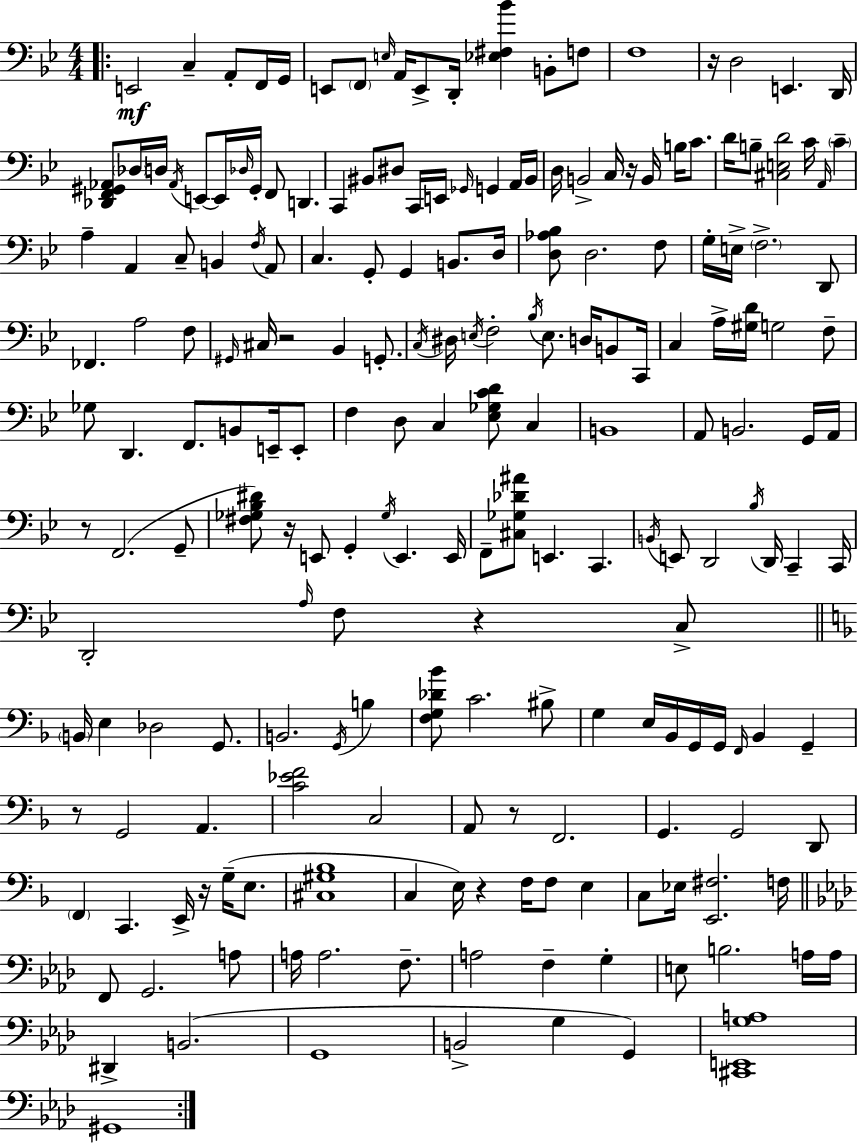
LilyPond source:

{
  \clef bass
  \numericTimeSignature
  \time 4/4
  \key g \minor
  \repeat volta 2 { \bar ".|:" e,2\mf c4-- a,8-. f,16 g,16 | e,8 \parenthesize f,8 \grace { e16 } a,16 e,8-> d,16-. <ees fis bes'>4 b,8-. f8 | f1 | r16 d2 e,4. d,16 | \break <des, f, gis, aes,>8 \parenthesize des16 d16 \acciaccatura { aes,16 } e,8~ e,16 \grace { des16 } gis,16-. f,8 d,4. | c,4 bis,8 dis8 c,16 e,16 \grace { ges,16 } g,4 a,16 bis,16 | d16 b,2-> c16 r16 b,16 b16 c'8. | d'16 b8-- <cis e d'>2 c'16 \grace { a,16 } \parenthesize c'4-- | \break a4-- a,4 c8-- b,4 \acciaccatura { f16 } a,8 | c4. g,8-. g,4 b,8. d16 | <d aes bes>8 d2. f8 | g16-. e16-> \parenthesize f2.-> d,8 | \break fes,4. a2 f8 | \grace { gis,16 } cis16 r2 bes,4 g,8.-. | \acciaccatura { c16 } dis16 \acciaccatura { e16 } f2-. \acciaccatura { bes16 } e8. d16 b,8 c,16 | c4 a16-> <gis d'>16 g2 f8-- | \break ges8 d,4. f,8. b,8 e,16-- e,8-. | f4 d8 c4 <ees ges c' d'>8 c4 | b,1 | a,8 b,2. g,16 a,16 | \break r8 f,2.( g,8-- | <fis ges bes dis'>8) r16 e,8 g,4-. \acciaccatura { ges16 } e,4. e,16 | f,8-- <cis ges des' ais'>8 e,4. c,4. | \acciaccatura { b,16 } e,8 d,2 \acciaccatura { bes16 } d,16 c,4-- c,16 | \break d,2-. \grace { a16 } f8 r4 c8-> | \bar "||" \break \key d \minor \parenthesize b,16 e4 des2 g,8. | b,2. \acciaccatura { g,16 } b4 | <f g des' bes'>8 c'2. bis8-> | g4 e16 bes,16 g,16 g,16 \grace { f,16 } bes,4 g,4-- | \break r8 g,2 a,4. | <c' ees' f'>2 c2 | a,8 r8 f,2. | g,4. g,2 d,8 | \break \parenthesize f,4 c,4. e,16-> r16 g16--( e8. | <cis gis bes>1 | c4 e16) r4 f16 f8 e4 | c8 ees16 <e, fis>2. f16 | \break \bar "||" \break \key aes \major f,8 g,2. a8 | a16 a2. f8.-- | a2 f4-- g4-. | e8 b2. a16 a16 | \break dis,4-> b,2.( | g,1 | b,2-> g4 g,4) | <cis, e, g a>1 | \break gis,1 | }
}